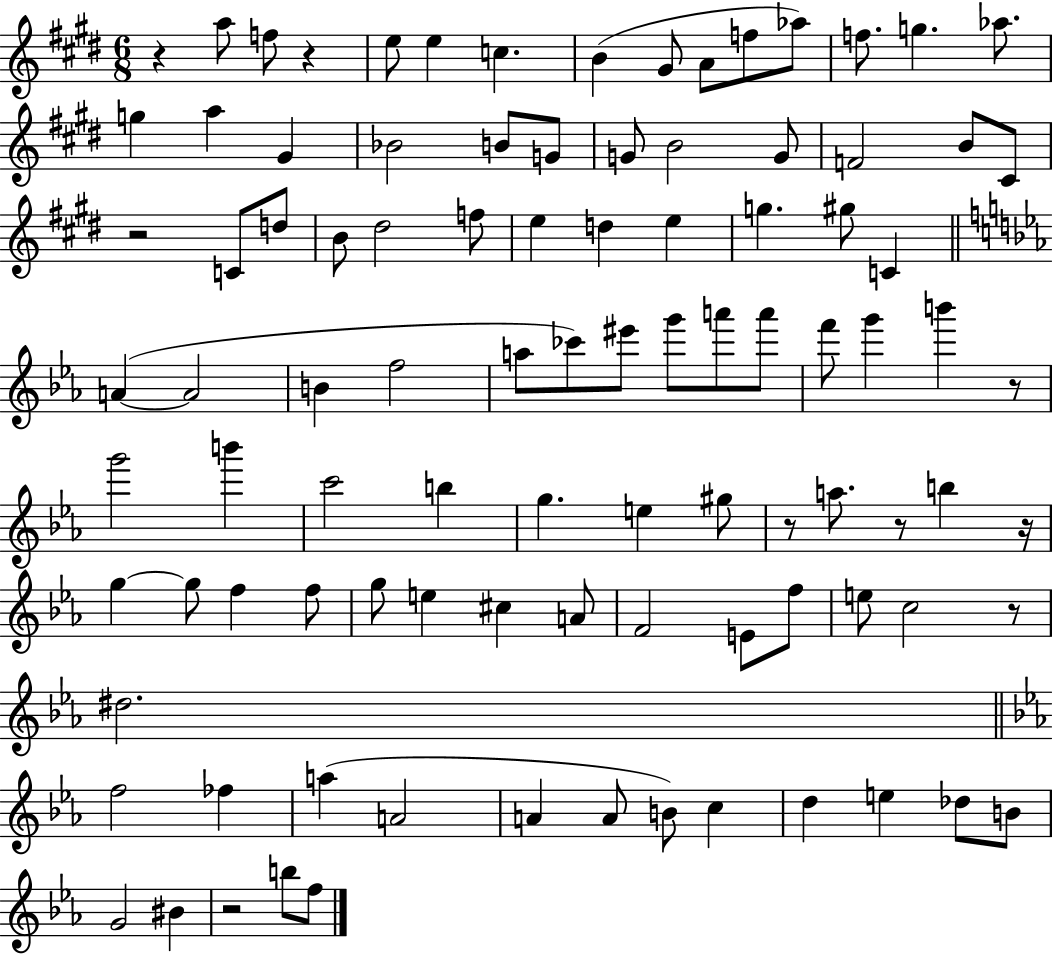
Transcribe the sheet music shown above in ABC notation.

X:1
T:
M:6/8
L:1/8
K:E
z2 a =f z2 | e e2 =c3 | (B2 G A =f _a) | =f3/2 =g3 _a3/2 |
=g2 a2 ^G2 | _B4 =B =G | =G B4 =G | =F4 B C |
z4 =C =d | B d4 =f | e2 =d2 e2 | =g3 ^g =C2 ||
K:Eb
(=A2- =A4 | =B2 f4 | =a _c') ^e' g' =a' =a' | f' g'2 =b'2 z |
g'4 =b'2 | c'4 =b2 | g3 =e2 ^g | z =a3/2 z =b2 z/2 |
g2- g f2 f | g =e2 ^c2 =A | F4 =E f | =e c4 z |
^d6 ||
K:Eb
f4 _f2 | (=a2 =A4 | =A2 =A =B) c2 | d2 =e2 _d =B |
G4 ^B2 | z4 =b f |]